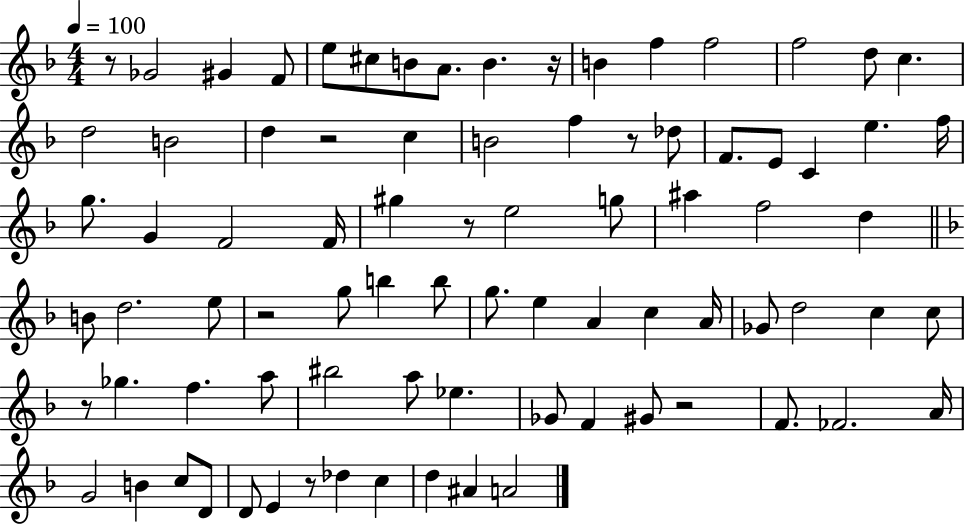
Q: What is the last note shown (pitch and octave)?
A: A4